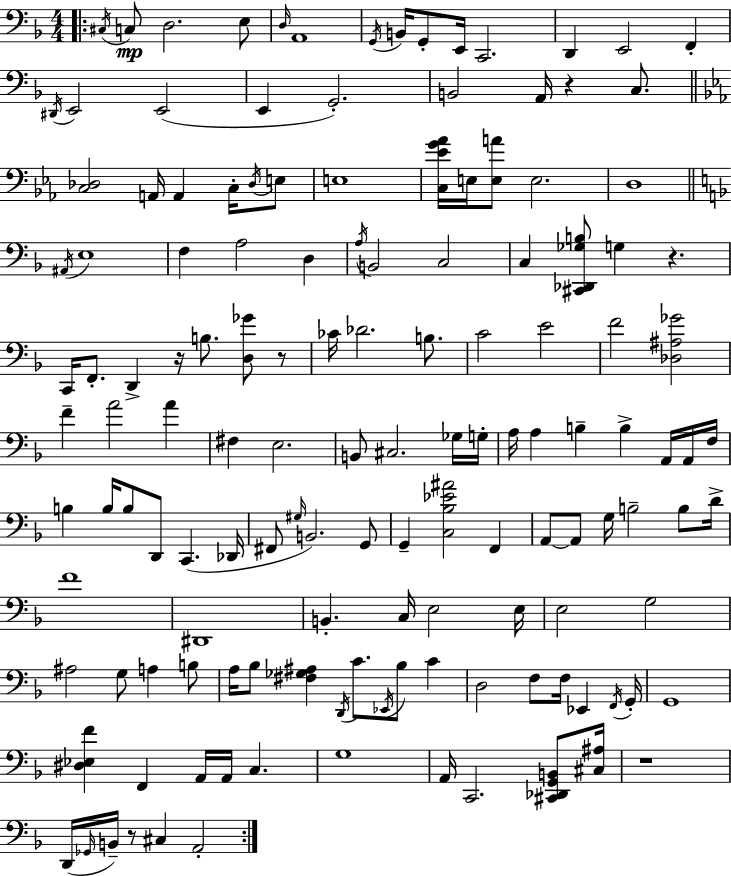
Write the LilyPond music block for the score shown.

{
  \clef bass
  \numericTimeSignature
  \time 4/4
  \key d \minor
  \repeat volta 2 { \bar ".|:" \acciaccatura { cis16 }\mp c8 d2. e8 | \grace { d16 } a,1 | \acciaccatura { g,16 } b,16 g,8-. e,16 c,2. | d,4 e,2 f,4-. | \break \acciaccatura { dis,16 } e,2 e,2( | e,4 g,2.-.) | b,2 a,16 r4 c8. | \bar "||" \break \key c \minor <c des>2 a,16 a,4 c16-. \acciaccatura { des16 } e8 | e1 | <c ees' g' aes'>16 e16 <e a'>8 e2. | d1 | \break \bar "||" \break \key d \minor \acciaccatura { ais,16 } e1 | f4 a2 d4 | \acciaccatura { a16 } b,2 c2 | c4 <cis, des, ges b>8 g4 r4. | \break c,16 f,8.-. d,4-> r16 b8. <d ges'>8 r8 | ces'16 des'2. b8. | c'2 e'2 | f'2 <des ais ges'>2 | \break f'4-- a'2 a'4 | fis4 e2. | b,8 cis2. ges16 g16-. | a16 a4 b4-- b4-> a,16 a,16 f16 | \break b4 b16 b8 d,8 c,4.( des,16 | fis,8 \grace { gis16 } b,2.) g,8 | g,4-- <c bes ees' ais'>2 f,4 | a,8~ a,8 g16 b2-- b8 d'16-> | \break f'1 | dis,1 | b,4.-. c16 e2 e16 | e2 g2 | \break ais2 g8 a4 b8 | a16 bes8 <fis ges ais>4 \acciaccatura { d,16 } c'8. \acciaccatura { ees,16 } bes8 c'4 | d2 f8 f16 ees,4 \acciaccatura { f,16 } g,16-. | g,1 | \break <dis ees f'>4 f,4 a,16 a,16 c4. | g1 | a,16 c,2. <cis, des, g, b,>8 <cis ais>16 | r1 | \break d,16( \grace { ges,16 } b,16--) r8 cis4 a,2-. | }
}